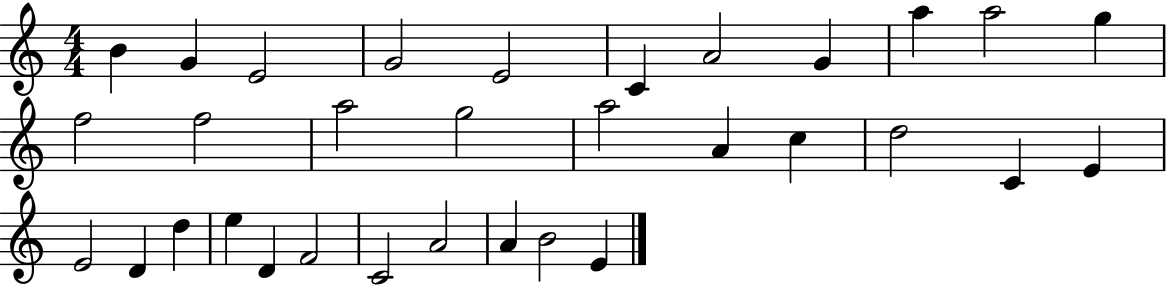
X:1
T:
M:4/4
L:1/8
K:C
B2 G2 E4 | G4 E4 | C2 A4 G2 | a2 a4 g2 |
f4 f4 | a4 g4 | a4 A2 c2 | d4 C2 E2 |
E4 D2 d2 | e2 D2 F4 | C4 A4 | A2 B4 E2 |]